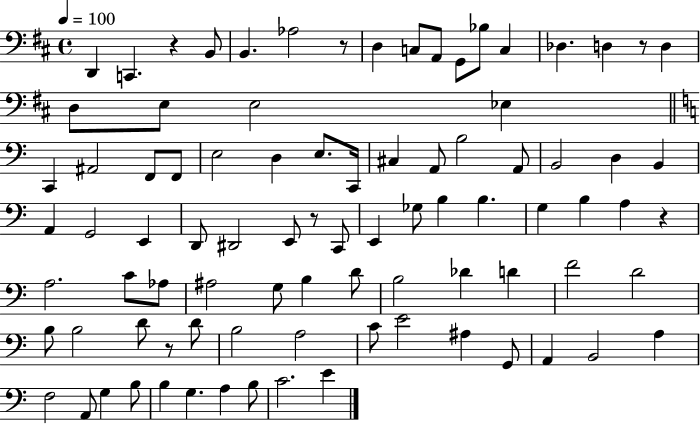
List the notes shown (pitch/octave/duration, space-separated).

D2/q C2/q. R/q B2/e B2/q. Ab3/h R/e D3/q C3/e A2/e G2/e Bb3/e C3/q Db3/q. D3/q R/e D3/q D3/e E3/e E3/h Eb3/q C2/q A#2/h F2/e F2/e E3/h D3/q E3/e. C2/s C#3/q A2/e B3/h A2/e B2/h D3/q B2/q A2/q G2/h E2/q D2/e D#2/h E2/e R/e C2/e E2/q Gb3/e B3/q B3/q. G3/q B3/q A3/q R/q A3/h. C4/e Ab3/e A#3/h G3/e B3/q D4/e B3/h Db4/q D4/q F4/h D4/h B3/e B3/h D4/e R/e D4/e B3/h A3/h C4/e E4/h A#3/q G2/e A2/q B2/h A3/q F3/h A2/e G3/q B3/e B3/q G3/q. A3/q B3/e C4/h. E4/q